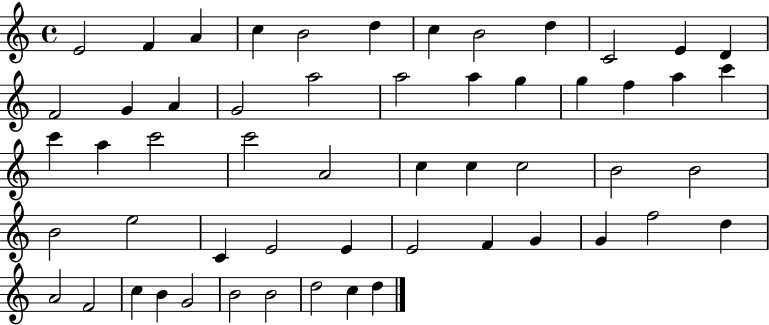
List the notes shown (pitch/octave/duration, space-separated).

E4/h F4/q A4/q C5/q B4/h D5/q C5/q B4/h D5/q C4/h E4/q D4/q F4/h G4/q A4/q G4/h A5/h A5/h A5/q G5/q G5/q F5/q A5/q C6/q C6/q A5/q C6/h C6/h A4/h C5/q C5/q C5/h B4/h B4/h B4/h E5/h C4/q E4/h E4/q E4/h F4/q G4/q G4/q F5/h D5/q A4/h F4/h C5/q B4/q G4/h B4/h B4/h D5/h C5/q D5/q